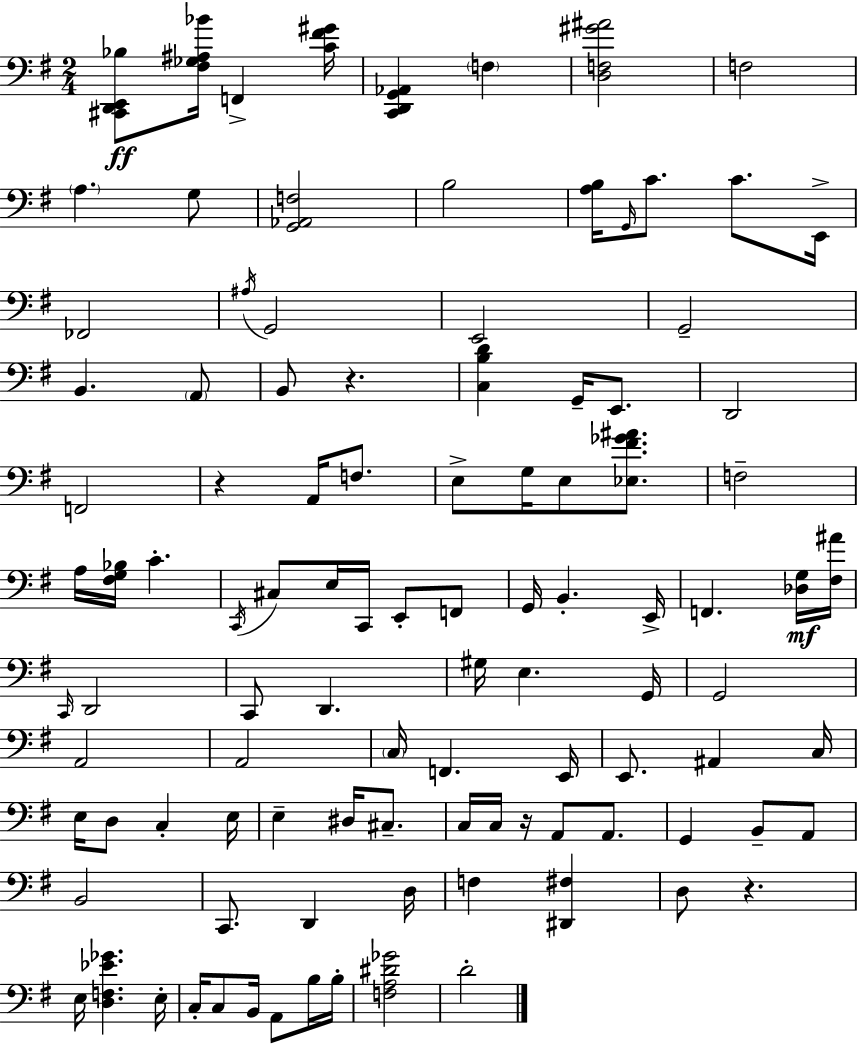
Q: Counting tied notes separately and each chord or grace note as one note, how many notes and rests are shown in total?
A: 104